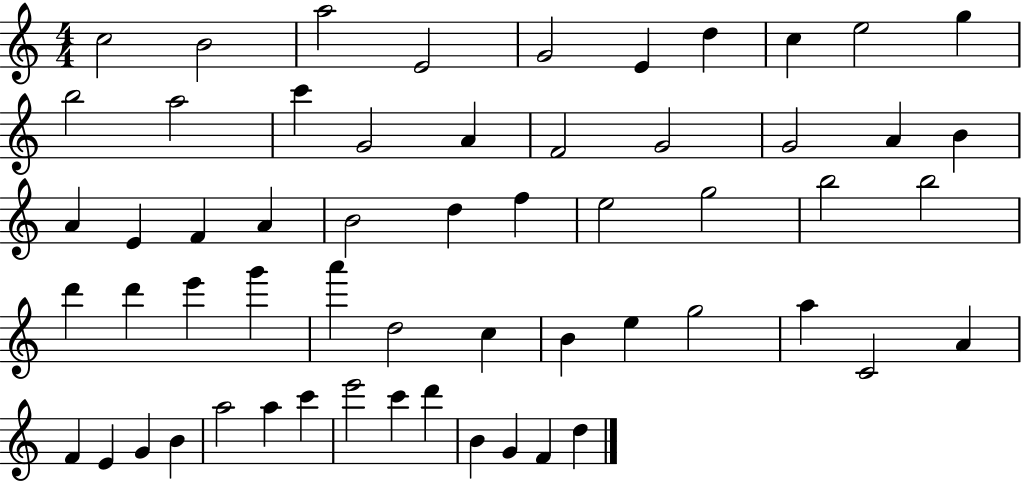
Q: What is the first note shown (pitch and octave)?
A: C5